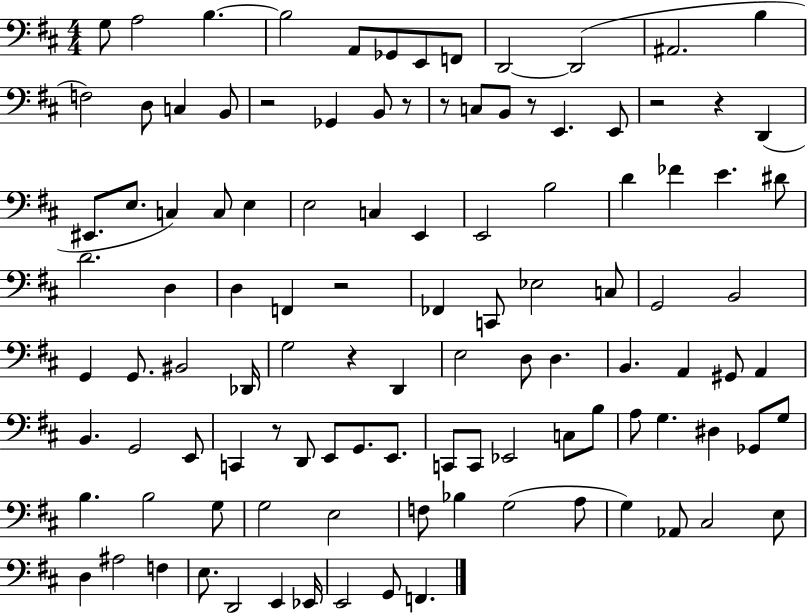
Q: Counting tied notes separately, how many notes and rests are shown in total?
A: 110